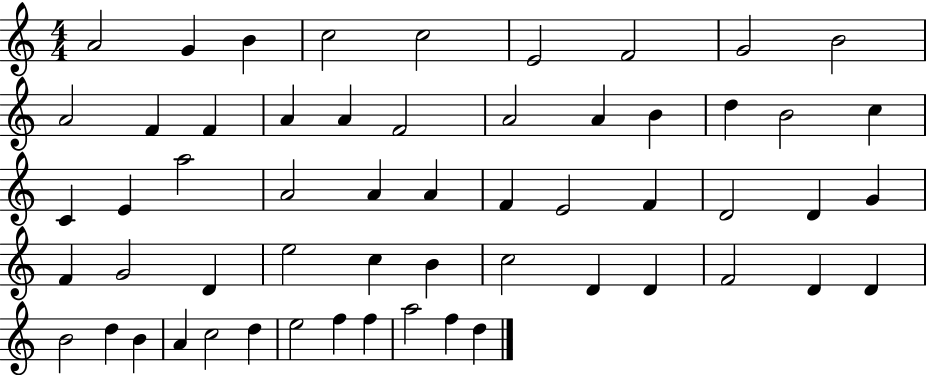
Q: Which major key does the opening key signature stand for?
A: C major